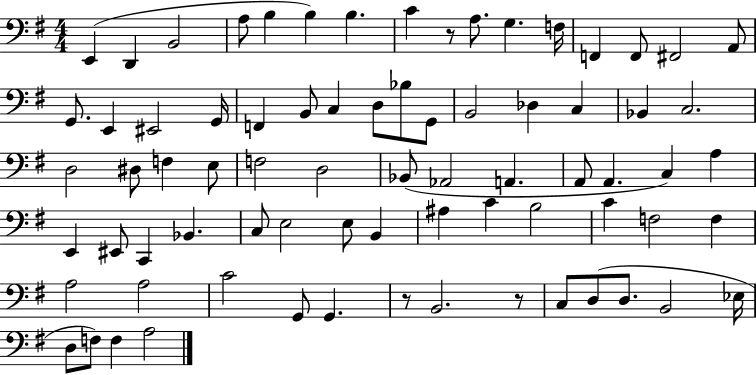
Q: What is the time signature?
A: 4/4